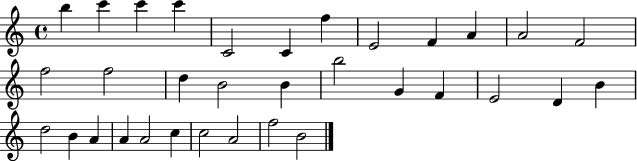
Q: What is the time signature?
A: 4/4